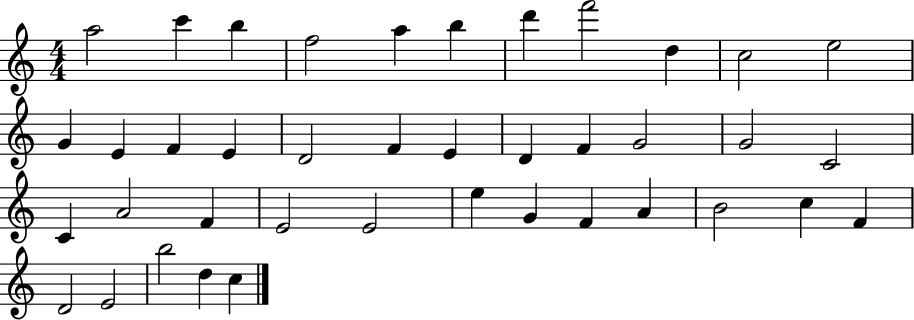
{
  \clef treble
  \numericTimeSignature
  \time 4/4
  \key c \major
  a''2 c'''4 b''4 | f''2 a''4 b''4 | d'''4 f'''2 d''4 | c''2 e''2 | \break g'4 e'4 f'4 e'4 | d'2 f'4 e'4 | d'4 f'4 g'2 | g'2 c'2 | \break c'4 a'2 f'4 | e'2 e'2 | e''4 g'4 f'4 a'4 | b'2 c''4 f'4 | \break d'2 e'2 | b''2 d''4 c''4 | \bar "|."
}